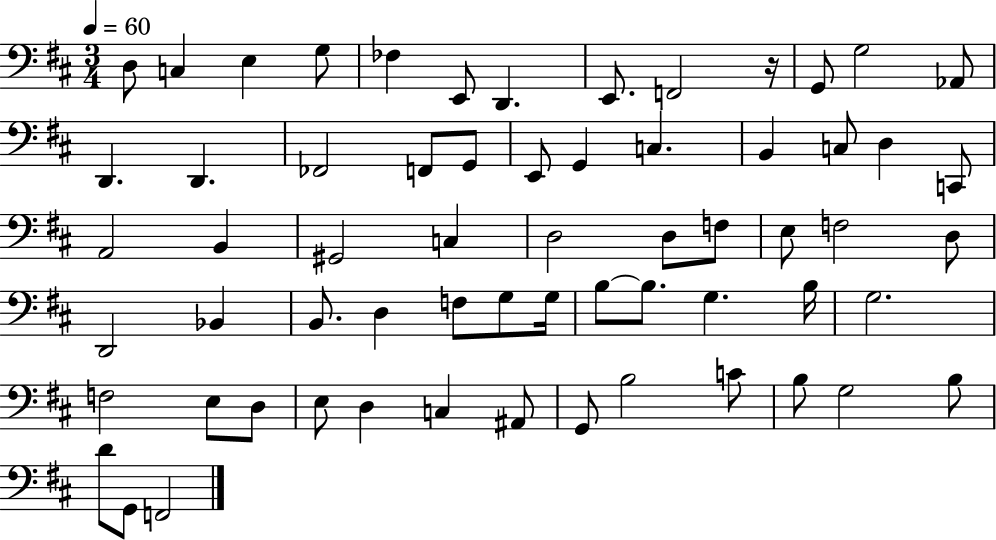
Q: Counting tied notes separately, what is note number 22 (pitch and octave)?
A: C3